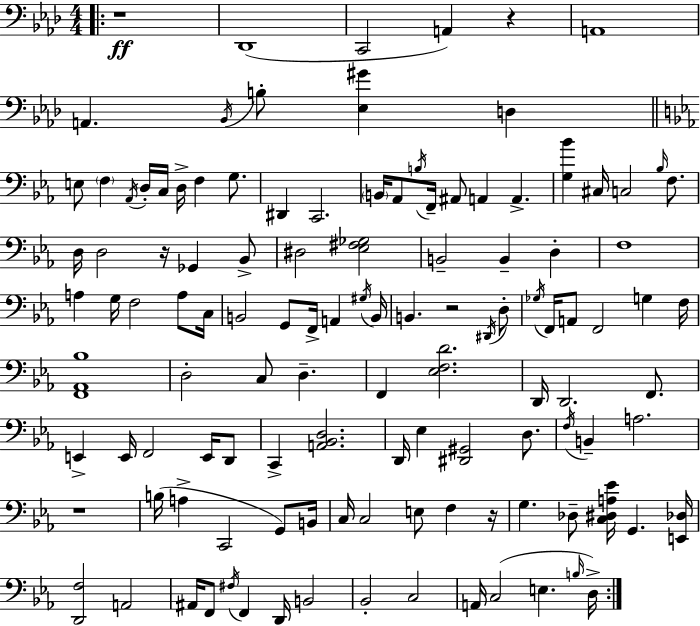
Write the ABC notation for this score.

X:1
T:
M:4/4
L:1/8
K:Fm clef=bass
|: !ff!z8 | (D,,8 | C,,4 =A,,2) z2 | =A,,8 |
=A,,3 {/B,,/2} .=B, [E,^G]2 =D,2 ||
K:Eb clef=bass
=E, F,2 {/A,,/2} .D,/2 C,/2 !accent!D,/2 F,2 G,3/2 | ^D,,2 C,,6 | =B,,/2 A,, {/=B,/2} !tenuto!F,,/2 ^A,, =A,,2 !accent!=A,,3 | [G,B]2 ^C,/2 =C,4 {B,/2} F,3/2 |
D,/2 D,4 z/2 _G,,2 !accent!B,, | ^D,4 [E,^F,_G,]4 | !tenuto!=B,,4 !tenuto!=B,,2 .D,2 | F,8 |
=A,2 G,/2 F,4 =A, C,/2 | =B,,4 G,, !accent!F,,/2 =A,,2 {/^G,/2} =B,,/2 | =B,,3 z4 {/^D,,/2} .=D, | {/_G,/2} F,,/2 =A,, F,,4 =G,2 F,/2 |
[F,,A,,B,]8 | .D,4 C, !tenuto!D,3 | F,,2 [E,F,D]6 | D,,/2 D,,6 F,,3/2 |
!accent!=E,,2 =E,,/2 F,,4 =E,,/2 D,, | !accent!C,,2 [=A,,B,,D,]6 | D,,/2 E,2 [^D,,^G,,]4 =D,3/2 | {/F,/2} !tenuto!=B,,2 =A,6 |
z8 | (=B,/2 !accent!=A,2 C,,4 G,,) =B,,/2 | C,/2 C,4 =E, F,2 z/2 | G,3 !tenuto!_D, [C,^D,=A,E]/2 G,,3 [=E,,_D,]/2 |
[D,,F,]4 =A,,4 | ^A,,/2 F,, {/^F,/2} =F,,2 D,,/2 =B,,4 | .B,,4 C,4 | =A,,/2 (C,4 =E,3 {=B,/2} !accent!D,/2) :|